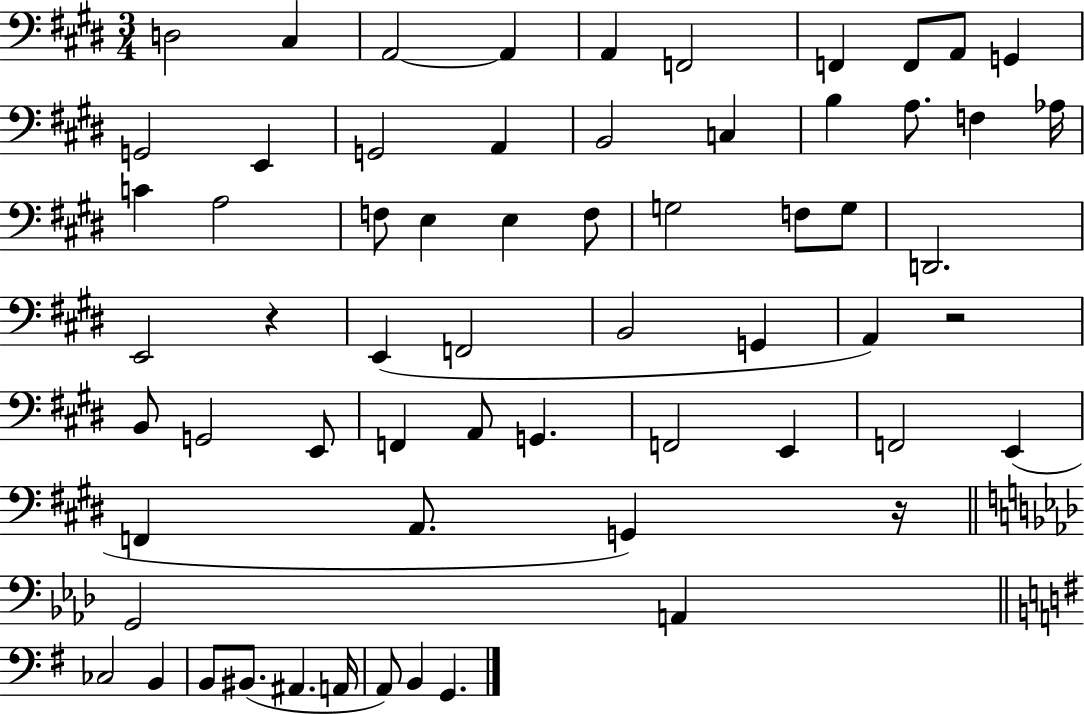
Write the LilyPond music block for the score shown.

{
  \clef bass
  \numericTimeSignature
  \time 3/4
  \key e \major
  d2 cis4 | a,2~ a,4 | a,4 f,2 | f,4 f,8 a,8 g,4 | \break g,2 e,4 | g,2 a,4 | b,2 c4 | b4 a8. f4 aes16 | \break c'4 a2 | f8 e4 e4 f8 | g2 f8 g8 | d,2. | \break e,2 r4 | e,4( f,2 | b,2 g,4 | a,4) r2 | \break b,8 g,2 e,8 | f,4 a,8 g,4. | f,2 e,4 | f,2 e,4( | \break f,4 a,8. g,4) r16 | \bar "||" \break \key f \minor g,2 a,4 | \bar "||" \break \key g \major ces2 b,4 | b,8 bis,8.( ais,4. a,16 | a,8) b,4 g,4. | \bar "|."
}